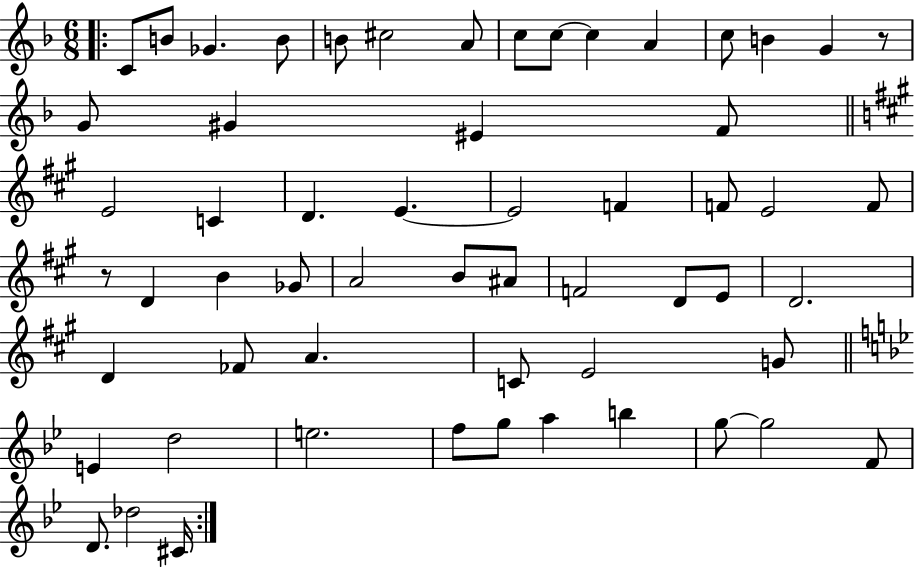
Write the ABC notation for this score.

X:1
T:
M:6/8
L:1/8
K:F
|: C =B _G3 =B | =B ^c4 A | c c- c2 A2 | c =B2 G2 z |
G ^G2 ^E2 F ||
K:A
E4 =C2 | D3 E3- | E4 =F2 | =F E4 =F |
z D2 B2 _G | A4 B ^A | =F4 D E | D6 |
D2 _F A3 | =C E4 =G ||
K:Bb
=E2 d4 | =e6 | f g a2 =b2 | g- g4 F |
D3/2 _d4 ^C/2 :|